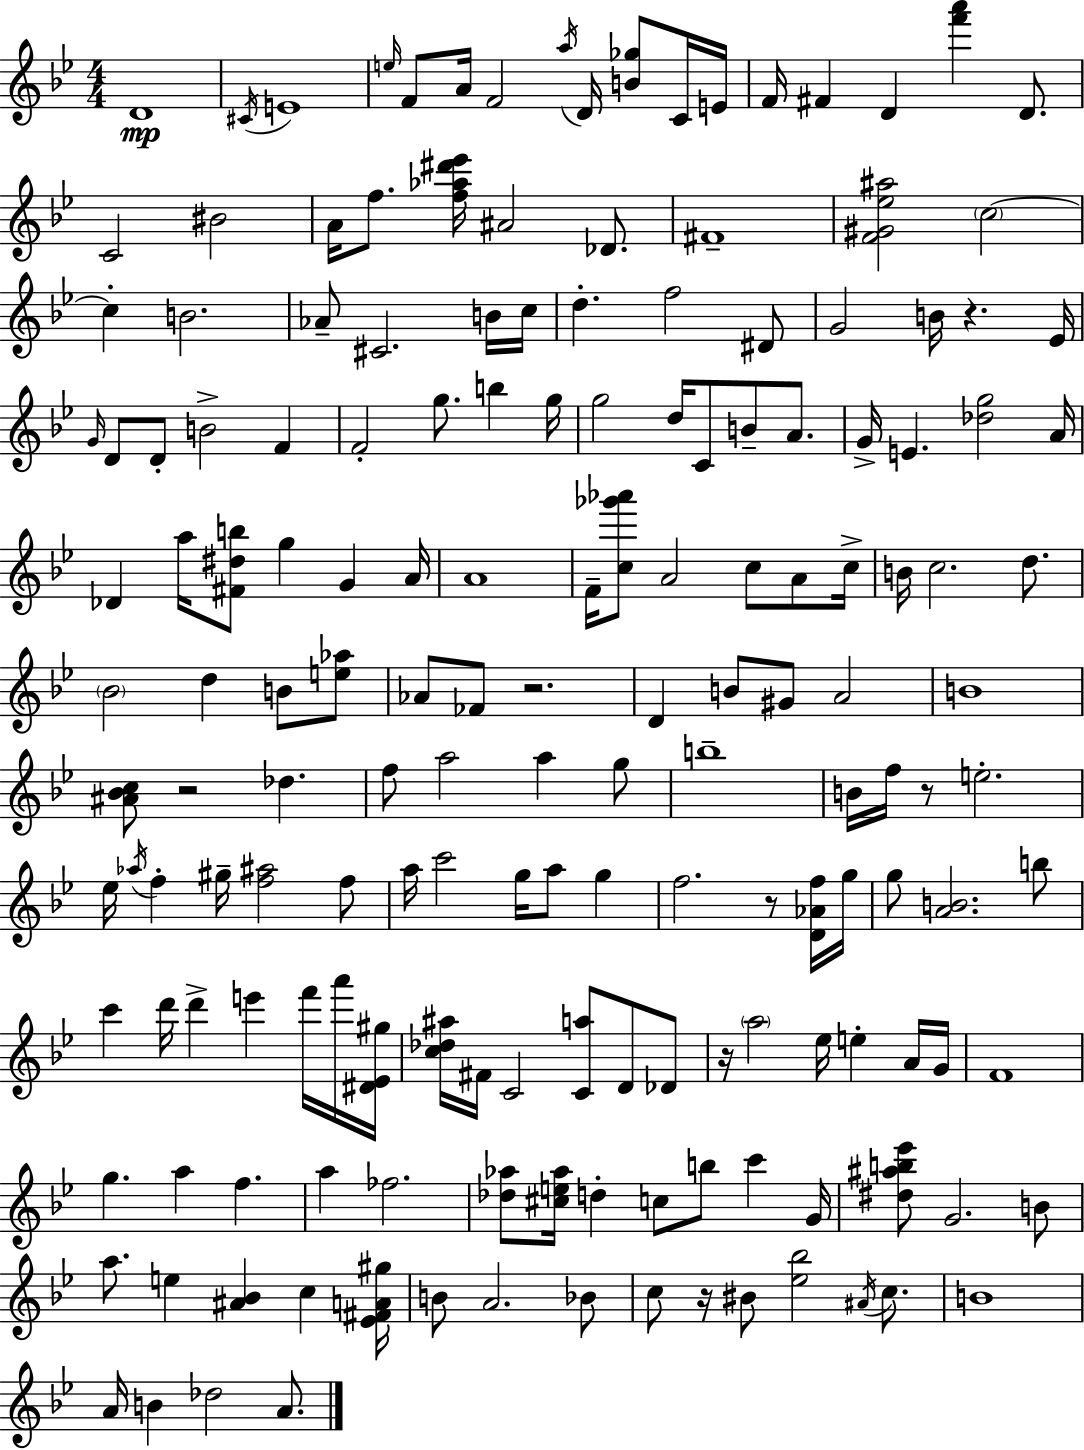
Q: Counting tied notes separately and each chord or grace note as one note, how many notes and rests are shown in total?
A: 170